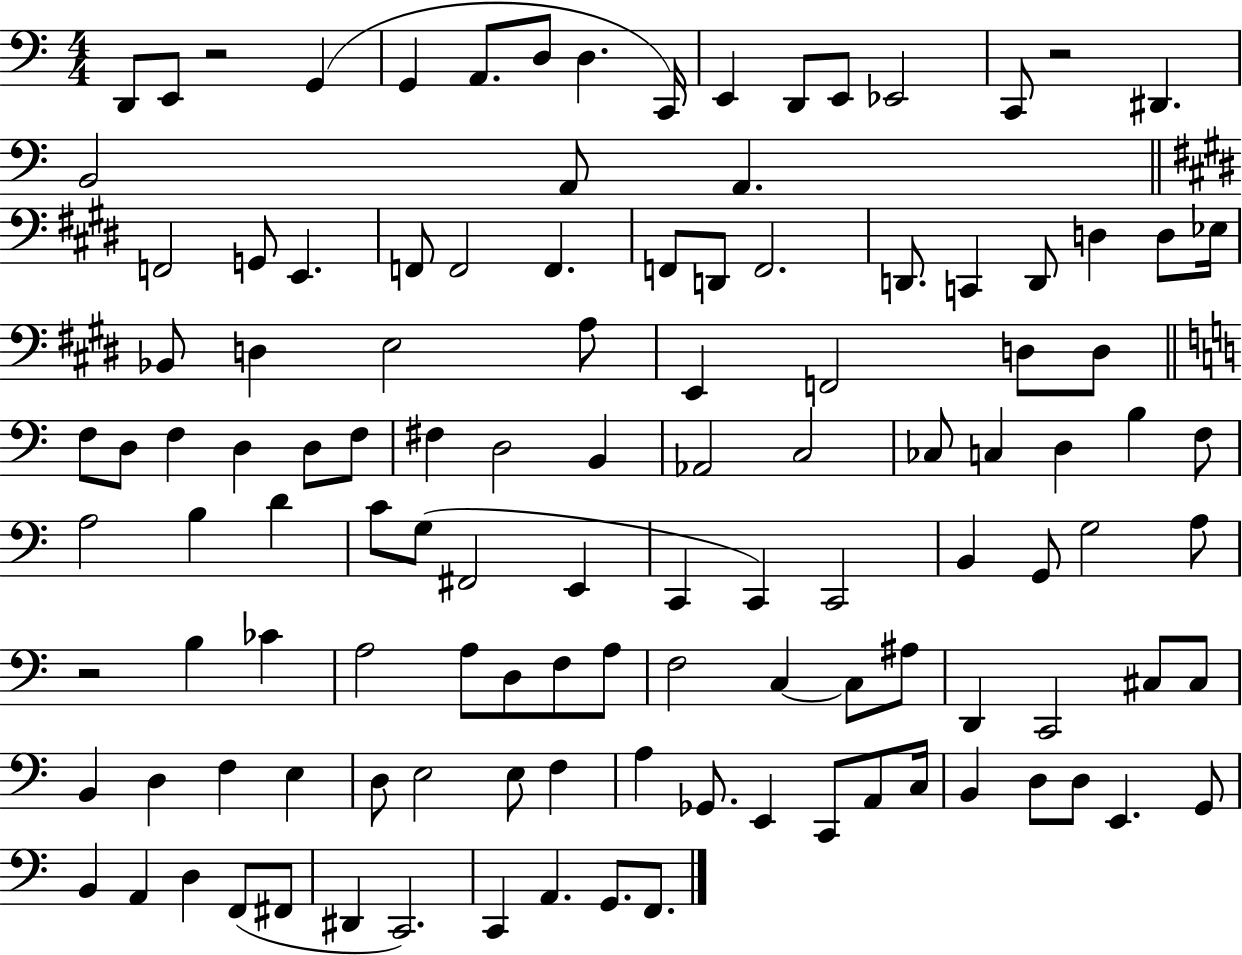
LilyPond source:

{
  \clef bass
  \numericTimeSignature
  \time 4/4
  \key c \major
  d,8 e,8 r2 g,4( | g,4 a,8. d8 d4. c,16) | e,4 d,8 e,8 ees,2 | c,8 r2 dis,4. | \break b,2 a,8 a,4. | \bar "||" \break \key e \major f,2 g,8 e,4. | f,8 f,2 f,4. | f,8 d,8 f,2. | d,8. c,4 d,8 d4 d8 ees16 | \break bes,8 d4 e2 a8 | e,4 f,2 d8 d8 | \bar "||" \break \key a \minor f8 d8 f4 d4 d8 f8 | fis4 d2 b,4 | aes,2 c2 | ces8 c4 d4 b4 f8 | \break a2 b4 d'4 | c'8 g8( fis,2 e,4 | c,4 c,4) c,2 | b,4 g,8 g2 a8 | \break r2 b4 ces'4 | a2 a8 d8 f8 a8 | f2 c4~ c8 ais8 | d,4 c,2 cis8 cis8 | \break b,4 d4 f4 e4 | d8 e2 e8 f4 | a4 ges,8. e,4 c,8 a,8 c16 | b,4 d8 d8 e,4. g,8 | \break b,4 a,4 d4 f,8( fis,8 | dis,4 c,2.) | c,4 a,4. g,8. f,8. | \bar "|."
}